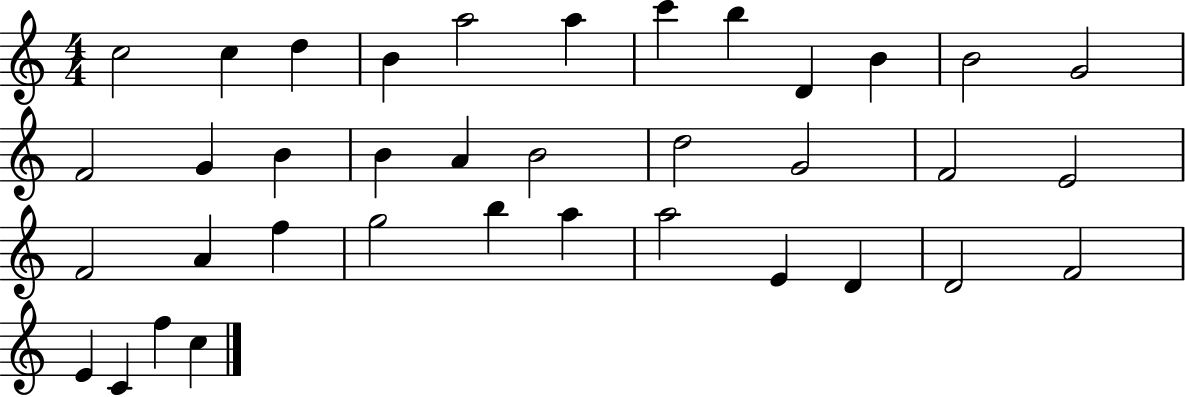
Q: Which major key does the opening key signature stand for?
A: C major